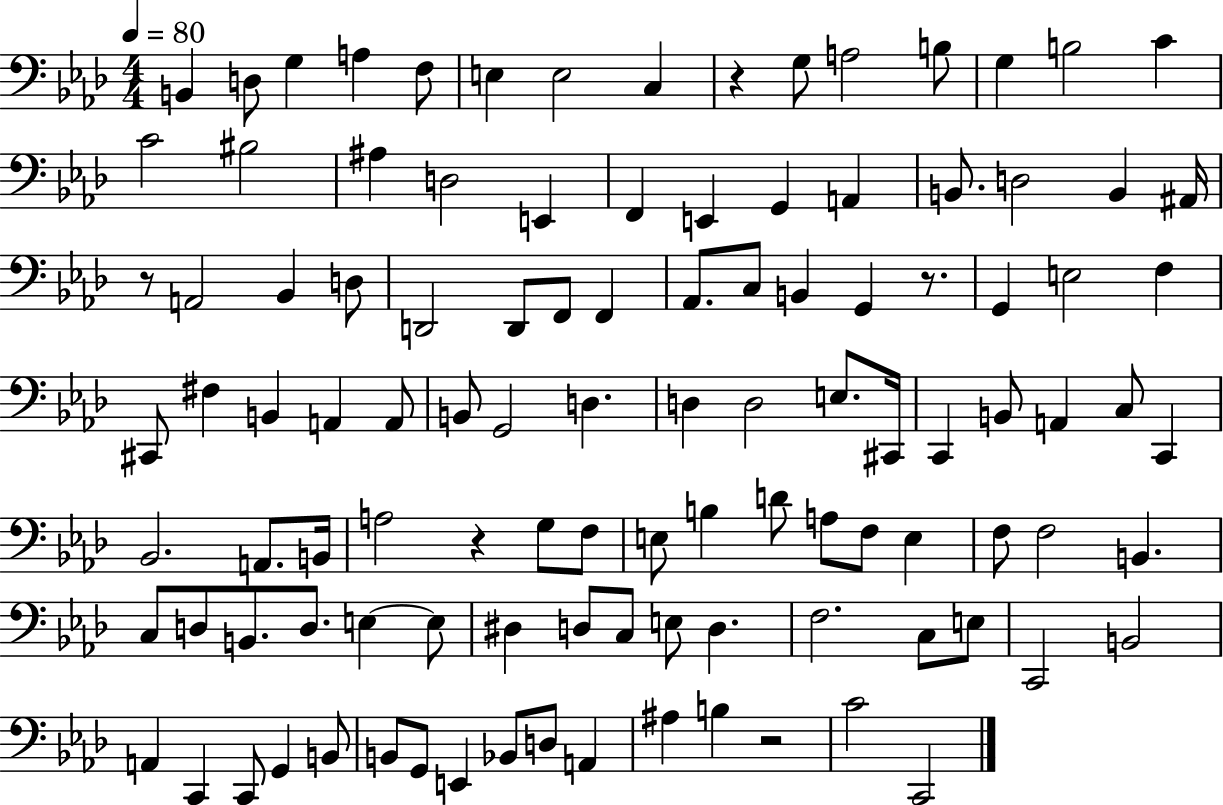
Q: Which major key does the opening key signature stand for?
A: Ab major